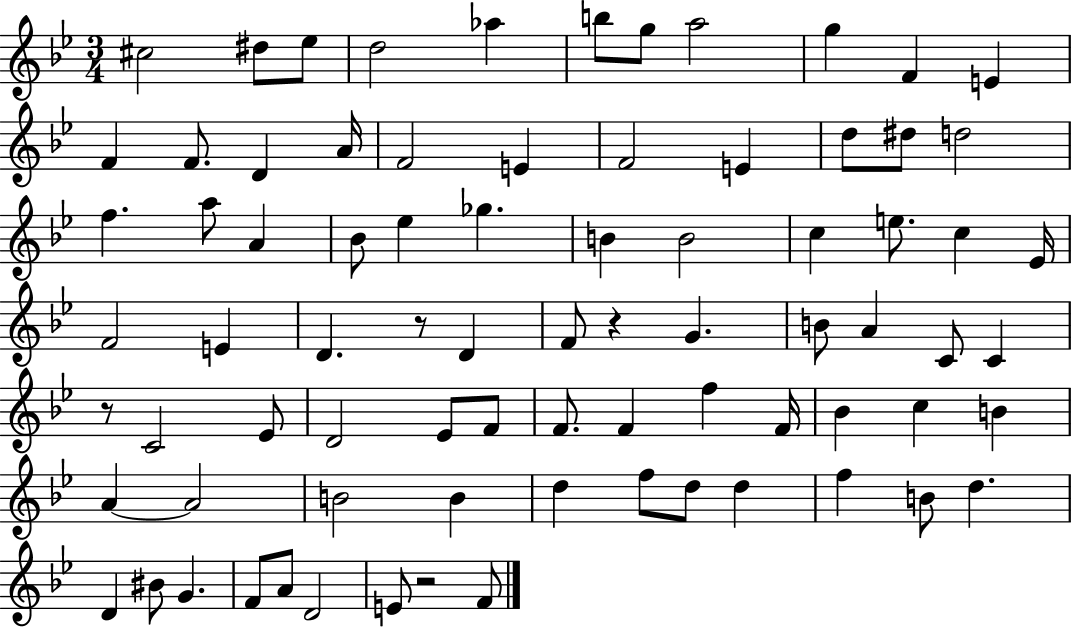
{
  \clef treble
  \numericTimeSignature
  \time 3/4
  \key bes \major
  cis''2 dis''8 ees''8 | d''2 aes''4 | b''8 g''8 a''2 | g''4 f'4 e'4 | \break f'4 f'8. d'4 a'16 | f'2 e'4 | f'2 e'4 | d''8 dis''8 d''2 | \break f''4. a''8 a'4 | bes'8 ees''4 ges''4. | b'4 b'2 | c''4 e''8. c''4 ees'16 | \break f'2 e'4 | d'4. r8 d'4 | f'8 r4 g'4. | b'8 a'4 c'8 c'4 | \break r8 c'2 ees'8 | d'2 ees'8 f'8 | f'8. f'4 f''4 f'16 | bes'4 c''4 b'4 | \break a'4~ a'2 | b'2 b'4 | d''4 f''8 d''8 d''4 | f''4 b'8 d''4. | \break d'4 bis'8 g'4. | f'8 a'8 d'2 | e'8 r2 f'8 | \bar "|."
}